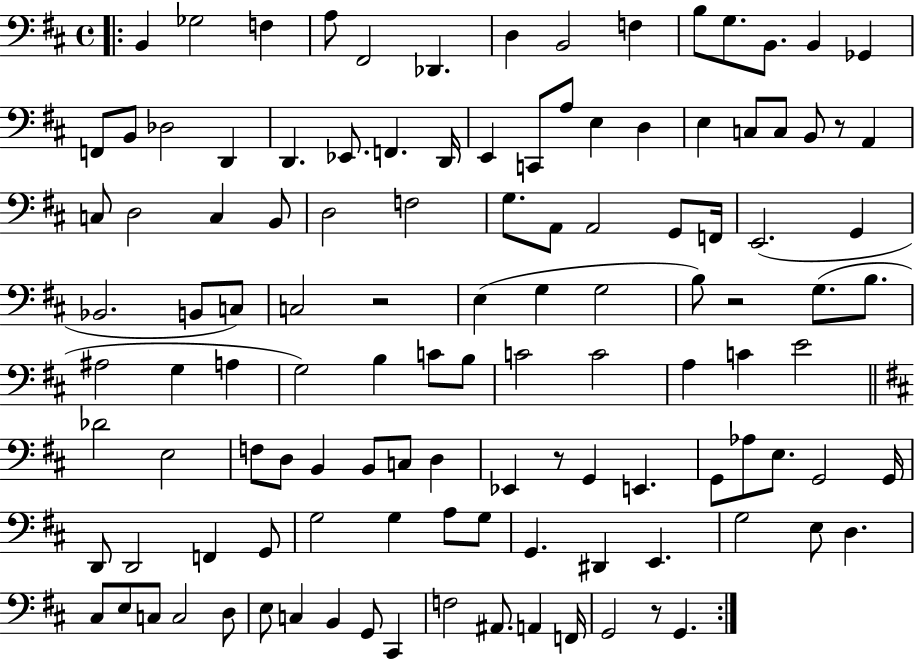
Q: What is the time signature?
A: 4/4